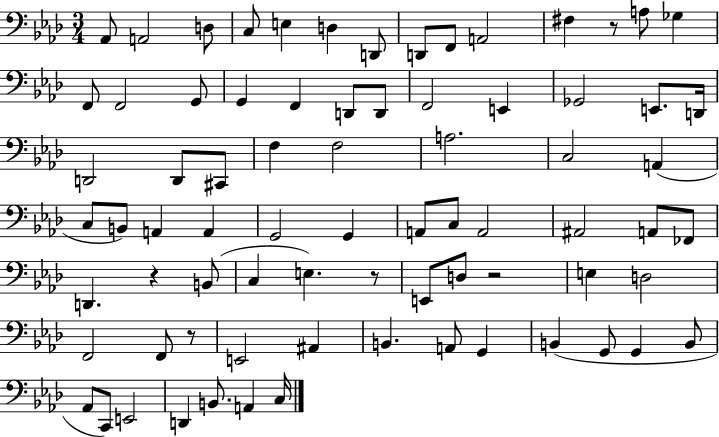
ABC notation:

X:1
T:
M:3/4
L:1/8
K:Ab clef=bass
A,, =A,,4 =D, | C, =E,2 =D,2 =D,, | =D,, F,, =A,,4 | ^F,2 z =A, _G,2 |
F,, F,,4 G,, | G,,2 F,,2 =D,, =D,, | F,,4 =E,,2 | _G,,4 =E,,3/2 =D,,/2 |
=D,,4 =D,, ^C,, | F,2 F,4 | =A,6 | C,4 (=A,,2 |
C, =B,,) =A,,2 =A,,2 | G,,4 G,,2 | =A,, C, =A,,4 | ^A,,4 =A,, _F,, |
=D,,3 z2 (=B,, | C,2 =E,3) z | =E,, =D, z4 | =E,2 =D,4 |
F,,4 F,, z | =E,,4 ^A,,2 | =B,,3 =A,, G,,2 | (=B,,2 G,, G,,2 =B,, |
A,, C,,) =E,,4 | =D,,2 =B,,3/2 =A,,2 C,/2 |]